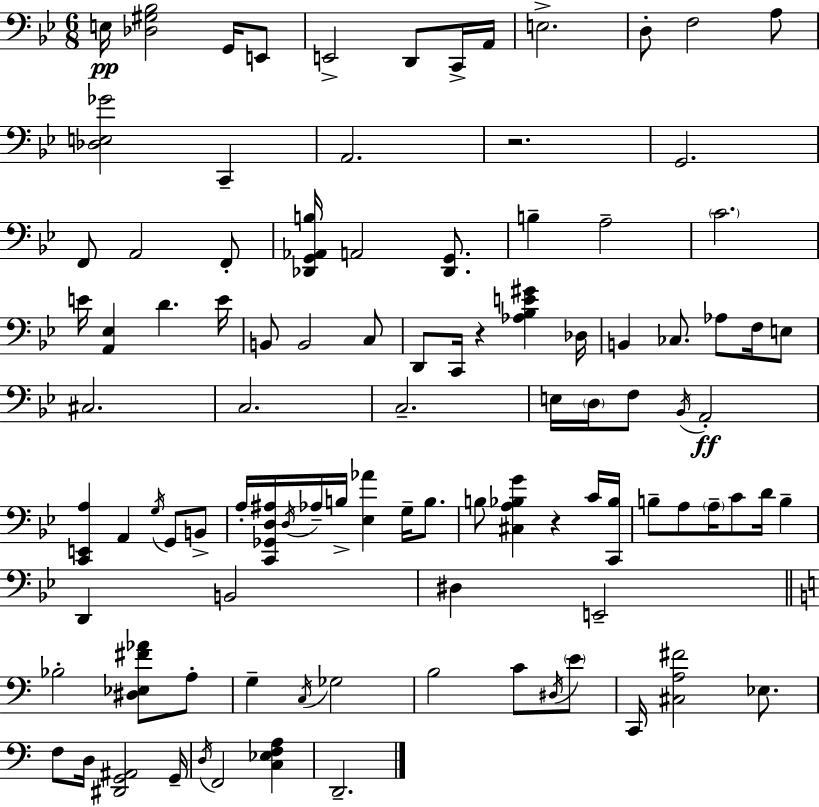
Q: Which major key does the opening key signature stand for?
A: Bb major